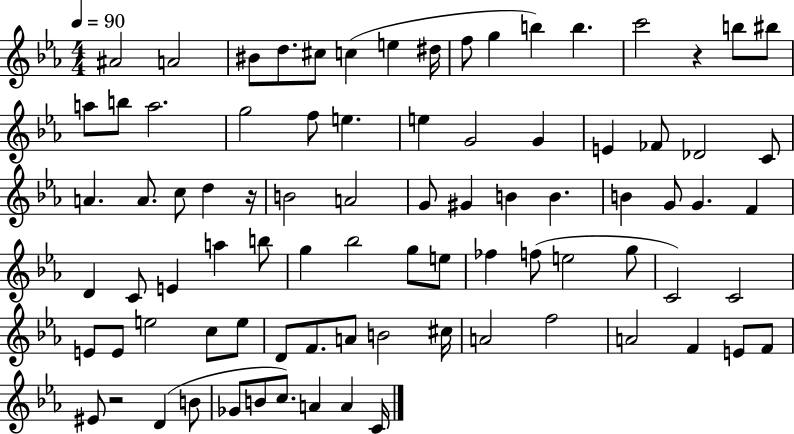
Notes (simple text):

A#4/h A4/h B#4/e D5/e. C#5/e C5/q E5/q D#5/s F5/e G5/q B5/q B5/q. C6/h R/q B5/e B#5/e A5/e B5/e A5/h. G5/h F5/e E5/q. E5/q G4/h G4/q E4/q Fb4/e Db4/h C4/e A4/q. A4/e. C5/e D5/q R/s B4/h A4/h G4/e G#4/q B4/q B4/q. B4/q G4/e G4/q. F4/q D4/q C4/e E4/q A5/q B5/e G5/q Bb5/h G5/e E5/e Fb5/q F5/e E5/h G5/e C4/h C4/h E4/e E4/e E5/h C5/e E5/e D4/e F4/e. A4/e B4/h C#5/s A4/h F5/h A4/h F4/q E4/e F4/e E#4/e R/h D4/q B4/e Gb4/e B4/e C5/e. A4/q A4/q C4/s